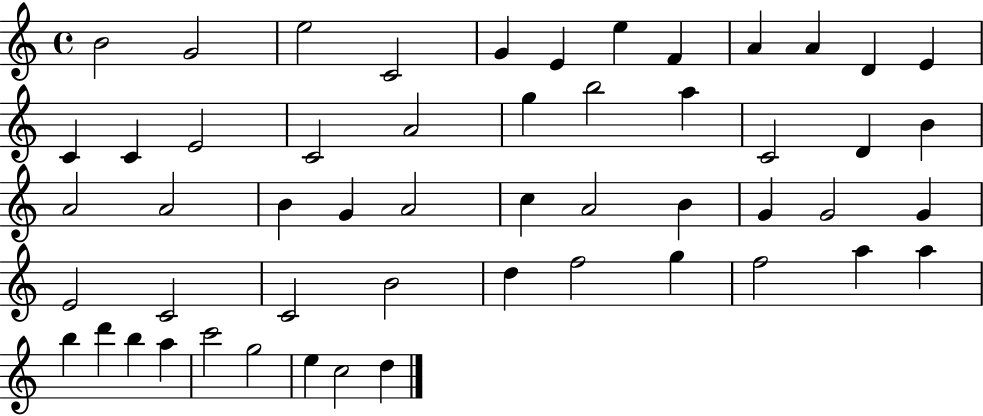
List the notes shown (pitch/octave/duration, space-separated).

B4/h G4/h E5/h C4/h G4/q E4/q E5/q F4/q A4/q A4/q D4/q E4/q C4/q C4/q E4/h C4/h A4/h G5/q B5/h A5/q C4/h D4/q B4/q A4/h A4/h B4/q G4/q A4/h C5/q A4/h B4/q G4/q G4/h G4/q E4/h C4/h C4/h B4/h D5/q F5/h G5/q F5/h A5/q A5/q B5/q D6/q B5/q A5/q C6/h G5/h E5/q C5/h D5/q